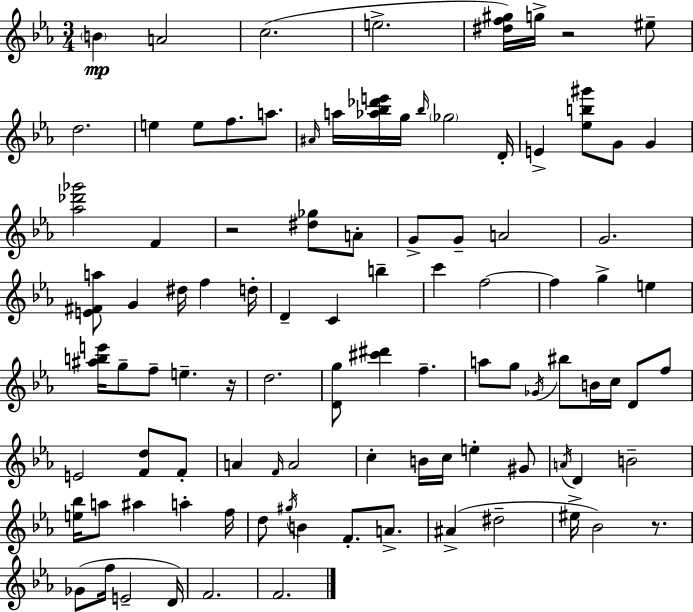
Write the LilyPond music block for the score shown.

{
  \clef treble
  \numericTimeSignature
  \time 3/4
  \key c \minor
  \parenthesize b'4\mp a'2 | c''2.( | e''2.-> | <dis'' f'' gis''>16) g''16-> r2 eis''8-- | \break d''2. | e''4 e''8 f''8. a''8. | \grace { ais'16 } a''16 <aes'' bes'' des''' e'''>16 g''16 \grace { bes''16 } \parenthesize ges''2 d'16-. | e'4-> <ees'' b'' gis'''>8 g'8 g'4 | \break <aes'' des''' ges'''>2 f'4 | r2 <dis'' ges''>8 a'8-. | g'8-> g'8-- a'2 | g'2. | \break <e' fis' a''>8 g'4 dis''16 f''4 d''16-. | d'4-- c'4 b''4-- | c'''4 f''2~ | f''4 g''4-> e''4 | \break <ais'' b'' e'''>16 g''8-- f''8-- e''4.-- r16 | d''2. | <d' g''>8 <cis''' dis'''>4 f''4.-- | a''8 g''8 \acciaccatura { ges'16 } bis''8 b'16 c''16 d'8 f''8 | \break e'2 <f' d''>8 f'8-. | a'4 \grace { f'16 } a'2 | c''4-. b'16 c''16 e''4-. gis'8 | \acciaccatura { a'16 } d'4 b'2-- | \break <e'' bes''>16 a''8 ais''4 a''4-. f''16 | d''8 \acciaccatura { gis''16 } b'4 f'8.-. a'8.-> | ais'4->( dis''2-- | eis''16-> bes'2) r8. | \break ges'8( f''16 e'2-- d'16) | f'2. | f'2. | \bar "|."
}